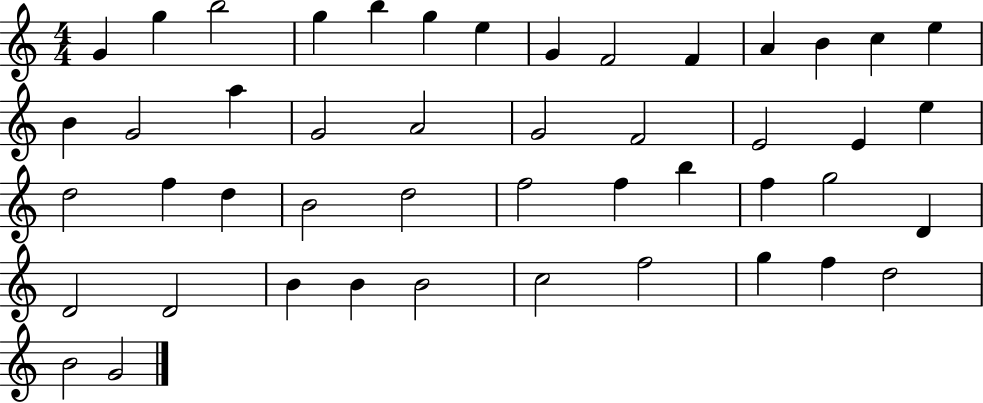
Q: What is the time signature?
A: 4/4